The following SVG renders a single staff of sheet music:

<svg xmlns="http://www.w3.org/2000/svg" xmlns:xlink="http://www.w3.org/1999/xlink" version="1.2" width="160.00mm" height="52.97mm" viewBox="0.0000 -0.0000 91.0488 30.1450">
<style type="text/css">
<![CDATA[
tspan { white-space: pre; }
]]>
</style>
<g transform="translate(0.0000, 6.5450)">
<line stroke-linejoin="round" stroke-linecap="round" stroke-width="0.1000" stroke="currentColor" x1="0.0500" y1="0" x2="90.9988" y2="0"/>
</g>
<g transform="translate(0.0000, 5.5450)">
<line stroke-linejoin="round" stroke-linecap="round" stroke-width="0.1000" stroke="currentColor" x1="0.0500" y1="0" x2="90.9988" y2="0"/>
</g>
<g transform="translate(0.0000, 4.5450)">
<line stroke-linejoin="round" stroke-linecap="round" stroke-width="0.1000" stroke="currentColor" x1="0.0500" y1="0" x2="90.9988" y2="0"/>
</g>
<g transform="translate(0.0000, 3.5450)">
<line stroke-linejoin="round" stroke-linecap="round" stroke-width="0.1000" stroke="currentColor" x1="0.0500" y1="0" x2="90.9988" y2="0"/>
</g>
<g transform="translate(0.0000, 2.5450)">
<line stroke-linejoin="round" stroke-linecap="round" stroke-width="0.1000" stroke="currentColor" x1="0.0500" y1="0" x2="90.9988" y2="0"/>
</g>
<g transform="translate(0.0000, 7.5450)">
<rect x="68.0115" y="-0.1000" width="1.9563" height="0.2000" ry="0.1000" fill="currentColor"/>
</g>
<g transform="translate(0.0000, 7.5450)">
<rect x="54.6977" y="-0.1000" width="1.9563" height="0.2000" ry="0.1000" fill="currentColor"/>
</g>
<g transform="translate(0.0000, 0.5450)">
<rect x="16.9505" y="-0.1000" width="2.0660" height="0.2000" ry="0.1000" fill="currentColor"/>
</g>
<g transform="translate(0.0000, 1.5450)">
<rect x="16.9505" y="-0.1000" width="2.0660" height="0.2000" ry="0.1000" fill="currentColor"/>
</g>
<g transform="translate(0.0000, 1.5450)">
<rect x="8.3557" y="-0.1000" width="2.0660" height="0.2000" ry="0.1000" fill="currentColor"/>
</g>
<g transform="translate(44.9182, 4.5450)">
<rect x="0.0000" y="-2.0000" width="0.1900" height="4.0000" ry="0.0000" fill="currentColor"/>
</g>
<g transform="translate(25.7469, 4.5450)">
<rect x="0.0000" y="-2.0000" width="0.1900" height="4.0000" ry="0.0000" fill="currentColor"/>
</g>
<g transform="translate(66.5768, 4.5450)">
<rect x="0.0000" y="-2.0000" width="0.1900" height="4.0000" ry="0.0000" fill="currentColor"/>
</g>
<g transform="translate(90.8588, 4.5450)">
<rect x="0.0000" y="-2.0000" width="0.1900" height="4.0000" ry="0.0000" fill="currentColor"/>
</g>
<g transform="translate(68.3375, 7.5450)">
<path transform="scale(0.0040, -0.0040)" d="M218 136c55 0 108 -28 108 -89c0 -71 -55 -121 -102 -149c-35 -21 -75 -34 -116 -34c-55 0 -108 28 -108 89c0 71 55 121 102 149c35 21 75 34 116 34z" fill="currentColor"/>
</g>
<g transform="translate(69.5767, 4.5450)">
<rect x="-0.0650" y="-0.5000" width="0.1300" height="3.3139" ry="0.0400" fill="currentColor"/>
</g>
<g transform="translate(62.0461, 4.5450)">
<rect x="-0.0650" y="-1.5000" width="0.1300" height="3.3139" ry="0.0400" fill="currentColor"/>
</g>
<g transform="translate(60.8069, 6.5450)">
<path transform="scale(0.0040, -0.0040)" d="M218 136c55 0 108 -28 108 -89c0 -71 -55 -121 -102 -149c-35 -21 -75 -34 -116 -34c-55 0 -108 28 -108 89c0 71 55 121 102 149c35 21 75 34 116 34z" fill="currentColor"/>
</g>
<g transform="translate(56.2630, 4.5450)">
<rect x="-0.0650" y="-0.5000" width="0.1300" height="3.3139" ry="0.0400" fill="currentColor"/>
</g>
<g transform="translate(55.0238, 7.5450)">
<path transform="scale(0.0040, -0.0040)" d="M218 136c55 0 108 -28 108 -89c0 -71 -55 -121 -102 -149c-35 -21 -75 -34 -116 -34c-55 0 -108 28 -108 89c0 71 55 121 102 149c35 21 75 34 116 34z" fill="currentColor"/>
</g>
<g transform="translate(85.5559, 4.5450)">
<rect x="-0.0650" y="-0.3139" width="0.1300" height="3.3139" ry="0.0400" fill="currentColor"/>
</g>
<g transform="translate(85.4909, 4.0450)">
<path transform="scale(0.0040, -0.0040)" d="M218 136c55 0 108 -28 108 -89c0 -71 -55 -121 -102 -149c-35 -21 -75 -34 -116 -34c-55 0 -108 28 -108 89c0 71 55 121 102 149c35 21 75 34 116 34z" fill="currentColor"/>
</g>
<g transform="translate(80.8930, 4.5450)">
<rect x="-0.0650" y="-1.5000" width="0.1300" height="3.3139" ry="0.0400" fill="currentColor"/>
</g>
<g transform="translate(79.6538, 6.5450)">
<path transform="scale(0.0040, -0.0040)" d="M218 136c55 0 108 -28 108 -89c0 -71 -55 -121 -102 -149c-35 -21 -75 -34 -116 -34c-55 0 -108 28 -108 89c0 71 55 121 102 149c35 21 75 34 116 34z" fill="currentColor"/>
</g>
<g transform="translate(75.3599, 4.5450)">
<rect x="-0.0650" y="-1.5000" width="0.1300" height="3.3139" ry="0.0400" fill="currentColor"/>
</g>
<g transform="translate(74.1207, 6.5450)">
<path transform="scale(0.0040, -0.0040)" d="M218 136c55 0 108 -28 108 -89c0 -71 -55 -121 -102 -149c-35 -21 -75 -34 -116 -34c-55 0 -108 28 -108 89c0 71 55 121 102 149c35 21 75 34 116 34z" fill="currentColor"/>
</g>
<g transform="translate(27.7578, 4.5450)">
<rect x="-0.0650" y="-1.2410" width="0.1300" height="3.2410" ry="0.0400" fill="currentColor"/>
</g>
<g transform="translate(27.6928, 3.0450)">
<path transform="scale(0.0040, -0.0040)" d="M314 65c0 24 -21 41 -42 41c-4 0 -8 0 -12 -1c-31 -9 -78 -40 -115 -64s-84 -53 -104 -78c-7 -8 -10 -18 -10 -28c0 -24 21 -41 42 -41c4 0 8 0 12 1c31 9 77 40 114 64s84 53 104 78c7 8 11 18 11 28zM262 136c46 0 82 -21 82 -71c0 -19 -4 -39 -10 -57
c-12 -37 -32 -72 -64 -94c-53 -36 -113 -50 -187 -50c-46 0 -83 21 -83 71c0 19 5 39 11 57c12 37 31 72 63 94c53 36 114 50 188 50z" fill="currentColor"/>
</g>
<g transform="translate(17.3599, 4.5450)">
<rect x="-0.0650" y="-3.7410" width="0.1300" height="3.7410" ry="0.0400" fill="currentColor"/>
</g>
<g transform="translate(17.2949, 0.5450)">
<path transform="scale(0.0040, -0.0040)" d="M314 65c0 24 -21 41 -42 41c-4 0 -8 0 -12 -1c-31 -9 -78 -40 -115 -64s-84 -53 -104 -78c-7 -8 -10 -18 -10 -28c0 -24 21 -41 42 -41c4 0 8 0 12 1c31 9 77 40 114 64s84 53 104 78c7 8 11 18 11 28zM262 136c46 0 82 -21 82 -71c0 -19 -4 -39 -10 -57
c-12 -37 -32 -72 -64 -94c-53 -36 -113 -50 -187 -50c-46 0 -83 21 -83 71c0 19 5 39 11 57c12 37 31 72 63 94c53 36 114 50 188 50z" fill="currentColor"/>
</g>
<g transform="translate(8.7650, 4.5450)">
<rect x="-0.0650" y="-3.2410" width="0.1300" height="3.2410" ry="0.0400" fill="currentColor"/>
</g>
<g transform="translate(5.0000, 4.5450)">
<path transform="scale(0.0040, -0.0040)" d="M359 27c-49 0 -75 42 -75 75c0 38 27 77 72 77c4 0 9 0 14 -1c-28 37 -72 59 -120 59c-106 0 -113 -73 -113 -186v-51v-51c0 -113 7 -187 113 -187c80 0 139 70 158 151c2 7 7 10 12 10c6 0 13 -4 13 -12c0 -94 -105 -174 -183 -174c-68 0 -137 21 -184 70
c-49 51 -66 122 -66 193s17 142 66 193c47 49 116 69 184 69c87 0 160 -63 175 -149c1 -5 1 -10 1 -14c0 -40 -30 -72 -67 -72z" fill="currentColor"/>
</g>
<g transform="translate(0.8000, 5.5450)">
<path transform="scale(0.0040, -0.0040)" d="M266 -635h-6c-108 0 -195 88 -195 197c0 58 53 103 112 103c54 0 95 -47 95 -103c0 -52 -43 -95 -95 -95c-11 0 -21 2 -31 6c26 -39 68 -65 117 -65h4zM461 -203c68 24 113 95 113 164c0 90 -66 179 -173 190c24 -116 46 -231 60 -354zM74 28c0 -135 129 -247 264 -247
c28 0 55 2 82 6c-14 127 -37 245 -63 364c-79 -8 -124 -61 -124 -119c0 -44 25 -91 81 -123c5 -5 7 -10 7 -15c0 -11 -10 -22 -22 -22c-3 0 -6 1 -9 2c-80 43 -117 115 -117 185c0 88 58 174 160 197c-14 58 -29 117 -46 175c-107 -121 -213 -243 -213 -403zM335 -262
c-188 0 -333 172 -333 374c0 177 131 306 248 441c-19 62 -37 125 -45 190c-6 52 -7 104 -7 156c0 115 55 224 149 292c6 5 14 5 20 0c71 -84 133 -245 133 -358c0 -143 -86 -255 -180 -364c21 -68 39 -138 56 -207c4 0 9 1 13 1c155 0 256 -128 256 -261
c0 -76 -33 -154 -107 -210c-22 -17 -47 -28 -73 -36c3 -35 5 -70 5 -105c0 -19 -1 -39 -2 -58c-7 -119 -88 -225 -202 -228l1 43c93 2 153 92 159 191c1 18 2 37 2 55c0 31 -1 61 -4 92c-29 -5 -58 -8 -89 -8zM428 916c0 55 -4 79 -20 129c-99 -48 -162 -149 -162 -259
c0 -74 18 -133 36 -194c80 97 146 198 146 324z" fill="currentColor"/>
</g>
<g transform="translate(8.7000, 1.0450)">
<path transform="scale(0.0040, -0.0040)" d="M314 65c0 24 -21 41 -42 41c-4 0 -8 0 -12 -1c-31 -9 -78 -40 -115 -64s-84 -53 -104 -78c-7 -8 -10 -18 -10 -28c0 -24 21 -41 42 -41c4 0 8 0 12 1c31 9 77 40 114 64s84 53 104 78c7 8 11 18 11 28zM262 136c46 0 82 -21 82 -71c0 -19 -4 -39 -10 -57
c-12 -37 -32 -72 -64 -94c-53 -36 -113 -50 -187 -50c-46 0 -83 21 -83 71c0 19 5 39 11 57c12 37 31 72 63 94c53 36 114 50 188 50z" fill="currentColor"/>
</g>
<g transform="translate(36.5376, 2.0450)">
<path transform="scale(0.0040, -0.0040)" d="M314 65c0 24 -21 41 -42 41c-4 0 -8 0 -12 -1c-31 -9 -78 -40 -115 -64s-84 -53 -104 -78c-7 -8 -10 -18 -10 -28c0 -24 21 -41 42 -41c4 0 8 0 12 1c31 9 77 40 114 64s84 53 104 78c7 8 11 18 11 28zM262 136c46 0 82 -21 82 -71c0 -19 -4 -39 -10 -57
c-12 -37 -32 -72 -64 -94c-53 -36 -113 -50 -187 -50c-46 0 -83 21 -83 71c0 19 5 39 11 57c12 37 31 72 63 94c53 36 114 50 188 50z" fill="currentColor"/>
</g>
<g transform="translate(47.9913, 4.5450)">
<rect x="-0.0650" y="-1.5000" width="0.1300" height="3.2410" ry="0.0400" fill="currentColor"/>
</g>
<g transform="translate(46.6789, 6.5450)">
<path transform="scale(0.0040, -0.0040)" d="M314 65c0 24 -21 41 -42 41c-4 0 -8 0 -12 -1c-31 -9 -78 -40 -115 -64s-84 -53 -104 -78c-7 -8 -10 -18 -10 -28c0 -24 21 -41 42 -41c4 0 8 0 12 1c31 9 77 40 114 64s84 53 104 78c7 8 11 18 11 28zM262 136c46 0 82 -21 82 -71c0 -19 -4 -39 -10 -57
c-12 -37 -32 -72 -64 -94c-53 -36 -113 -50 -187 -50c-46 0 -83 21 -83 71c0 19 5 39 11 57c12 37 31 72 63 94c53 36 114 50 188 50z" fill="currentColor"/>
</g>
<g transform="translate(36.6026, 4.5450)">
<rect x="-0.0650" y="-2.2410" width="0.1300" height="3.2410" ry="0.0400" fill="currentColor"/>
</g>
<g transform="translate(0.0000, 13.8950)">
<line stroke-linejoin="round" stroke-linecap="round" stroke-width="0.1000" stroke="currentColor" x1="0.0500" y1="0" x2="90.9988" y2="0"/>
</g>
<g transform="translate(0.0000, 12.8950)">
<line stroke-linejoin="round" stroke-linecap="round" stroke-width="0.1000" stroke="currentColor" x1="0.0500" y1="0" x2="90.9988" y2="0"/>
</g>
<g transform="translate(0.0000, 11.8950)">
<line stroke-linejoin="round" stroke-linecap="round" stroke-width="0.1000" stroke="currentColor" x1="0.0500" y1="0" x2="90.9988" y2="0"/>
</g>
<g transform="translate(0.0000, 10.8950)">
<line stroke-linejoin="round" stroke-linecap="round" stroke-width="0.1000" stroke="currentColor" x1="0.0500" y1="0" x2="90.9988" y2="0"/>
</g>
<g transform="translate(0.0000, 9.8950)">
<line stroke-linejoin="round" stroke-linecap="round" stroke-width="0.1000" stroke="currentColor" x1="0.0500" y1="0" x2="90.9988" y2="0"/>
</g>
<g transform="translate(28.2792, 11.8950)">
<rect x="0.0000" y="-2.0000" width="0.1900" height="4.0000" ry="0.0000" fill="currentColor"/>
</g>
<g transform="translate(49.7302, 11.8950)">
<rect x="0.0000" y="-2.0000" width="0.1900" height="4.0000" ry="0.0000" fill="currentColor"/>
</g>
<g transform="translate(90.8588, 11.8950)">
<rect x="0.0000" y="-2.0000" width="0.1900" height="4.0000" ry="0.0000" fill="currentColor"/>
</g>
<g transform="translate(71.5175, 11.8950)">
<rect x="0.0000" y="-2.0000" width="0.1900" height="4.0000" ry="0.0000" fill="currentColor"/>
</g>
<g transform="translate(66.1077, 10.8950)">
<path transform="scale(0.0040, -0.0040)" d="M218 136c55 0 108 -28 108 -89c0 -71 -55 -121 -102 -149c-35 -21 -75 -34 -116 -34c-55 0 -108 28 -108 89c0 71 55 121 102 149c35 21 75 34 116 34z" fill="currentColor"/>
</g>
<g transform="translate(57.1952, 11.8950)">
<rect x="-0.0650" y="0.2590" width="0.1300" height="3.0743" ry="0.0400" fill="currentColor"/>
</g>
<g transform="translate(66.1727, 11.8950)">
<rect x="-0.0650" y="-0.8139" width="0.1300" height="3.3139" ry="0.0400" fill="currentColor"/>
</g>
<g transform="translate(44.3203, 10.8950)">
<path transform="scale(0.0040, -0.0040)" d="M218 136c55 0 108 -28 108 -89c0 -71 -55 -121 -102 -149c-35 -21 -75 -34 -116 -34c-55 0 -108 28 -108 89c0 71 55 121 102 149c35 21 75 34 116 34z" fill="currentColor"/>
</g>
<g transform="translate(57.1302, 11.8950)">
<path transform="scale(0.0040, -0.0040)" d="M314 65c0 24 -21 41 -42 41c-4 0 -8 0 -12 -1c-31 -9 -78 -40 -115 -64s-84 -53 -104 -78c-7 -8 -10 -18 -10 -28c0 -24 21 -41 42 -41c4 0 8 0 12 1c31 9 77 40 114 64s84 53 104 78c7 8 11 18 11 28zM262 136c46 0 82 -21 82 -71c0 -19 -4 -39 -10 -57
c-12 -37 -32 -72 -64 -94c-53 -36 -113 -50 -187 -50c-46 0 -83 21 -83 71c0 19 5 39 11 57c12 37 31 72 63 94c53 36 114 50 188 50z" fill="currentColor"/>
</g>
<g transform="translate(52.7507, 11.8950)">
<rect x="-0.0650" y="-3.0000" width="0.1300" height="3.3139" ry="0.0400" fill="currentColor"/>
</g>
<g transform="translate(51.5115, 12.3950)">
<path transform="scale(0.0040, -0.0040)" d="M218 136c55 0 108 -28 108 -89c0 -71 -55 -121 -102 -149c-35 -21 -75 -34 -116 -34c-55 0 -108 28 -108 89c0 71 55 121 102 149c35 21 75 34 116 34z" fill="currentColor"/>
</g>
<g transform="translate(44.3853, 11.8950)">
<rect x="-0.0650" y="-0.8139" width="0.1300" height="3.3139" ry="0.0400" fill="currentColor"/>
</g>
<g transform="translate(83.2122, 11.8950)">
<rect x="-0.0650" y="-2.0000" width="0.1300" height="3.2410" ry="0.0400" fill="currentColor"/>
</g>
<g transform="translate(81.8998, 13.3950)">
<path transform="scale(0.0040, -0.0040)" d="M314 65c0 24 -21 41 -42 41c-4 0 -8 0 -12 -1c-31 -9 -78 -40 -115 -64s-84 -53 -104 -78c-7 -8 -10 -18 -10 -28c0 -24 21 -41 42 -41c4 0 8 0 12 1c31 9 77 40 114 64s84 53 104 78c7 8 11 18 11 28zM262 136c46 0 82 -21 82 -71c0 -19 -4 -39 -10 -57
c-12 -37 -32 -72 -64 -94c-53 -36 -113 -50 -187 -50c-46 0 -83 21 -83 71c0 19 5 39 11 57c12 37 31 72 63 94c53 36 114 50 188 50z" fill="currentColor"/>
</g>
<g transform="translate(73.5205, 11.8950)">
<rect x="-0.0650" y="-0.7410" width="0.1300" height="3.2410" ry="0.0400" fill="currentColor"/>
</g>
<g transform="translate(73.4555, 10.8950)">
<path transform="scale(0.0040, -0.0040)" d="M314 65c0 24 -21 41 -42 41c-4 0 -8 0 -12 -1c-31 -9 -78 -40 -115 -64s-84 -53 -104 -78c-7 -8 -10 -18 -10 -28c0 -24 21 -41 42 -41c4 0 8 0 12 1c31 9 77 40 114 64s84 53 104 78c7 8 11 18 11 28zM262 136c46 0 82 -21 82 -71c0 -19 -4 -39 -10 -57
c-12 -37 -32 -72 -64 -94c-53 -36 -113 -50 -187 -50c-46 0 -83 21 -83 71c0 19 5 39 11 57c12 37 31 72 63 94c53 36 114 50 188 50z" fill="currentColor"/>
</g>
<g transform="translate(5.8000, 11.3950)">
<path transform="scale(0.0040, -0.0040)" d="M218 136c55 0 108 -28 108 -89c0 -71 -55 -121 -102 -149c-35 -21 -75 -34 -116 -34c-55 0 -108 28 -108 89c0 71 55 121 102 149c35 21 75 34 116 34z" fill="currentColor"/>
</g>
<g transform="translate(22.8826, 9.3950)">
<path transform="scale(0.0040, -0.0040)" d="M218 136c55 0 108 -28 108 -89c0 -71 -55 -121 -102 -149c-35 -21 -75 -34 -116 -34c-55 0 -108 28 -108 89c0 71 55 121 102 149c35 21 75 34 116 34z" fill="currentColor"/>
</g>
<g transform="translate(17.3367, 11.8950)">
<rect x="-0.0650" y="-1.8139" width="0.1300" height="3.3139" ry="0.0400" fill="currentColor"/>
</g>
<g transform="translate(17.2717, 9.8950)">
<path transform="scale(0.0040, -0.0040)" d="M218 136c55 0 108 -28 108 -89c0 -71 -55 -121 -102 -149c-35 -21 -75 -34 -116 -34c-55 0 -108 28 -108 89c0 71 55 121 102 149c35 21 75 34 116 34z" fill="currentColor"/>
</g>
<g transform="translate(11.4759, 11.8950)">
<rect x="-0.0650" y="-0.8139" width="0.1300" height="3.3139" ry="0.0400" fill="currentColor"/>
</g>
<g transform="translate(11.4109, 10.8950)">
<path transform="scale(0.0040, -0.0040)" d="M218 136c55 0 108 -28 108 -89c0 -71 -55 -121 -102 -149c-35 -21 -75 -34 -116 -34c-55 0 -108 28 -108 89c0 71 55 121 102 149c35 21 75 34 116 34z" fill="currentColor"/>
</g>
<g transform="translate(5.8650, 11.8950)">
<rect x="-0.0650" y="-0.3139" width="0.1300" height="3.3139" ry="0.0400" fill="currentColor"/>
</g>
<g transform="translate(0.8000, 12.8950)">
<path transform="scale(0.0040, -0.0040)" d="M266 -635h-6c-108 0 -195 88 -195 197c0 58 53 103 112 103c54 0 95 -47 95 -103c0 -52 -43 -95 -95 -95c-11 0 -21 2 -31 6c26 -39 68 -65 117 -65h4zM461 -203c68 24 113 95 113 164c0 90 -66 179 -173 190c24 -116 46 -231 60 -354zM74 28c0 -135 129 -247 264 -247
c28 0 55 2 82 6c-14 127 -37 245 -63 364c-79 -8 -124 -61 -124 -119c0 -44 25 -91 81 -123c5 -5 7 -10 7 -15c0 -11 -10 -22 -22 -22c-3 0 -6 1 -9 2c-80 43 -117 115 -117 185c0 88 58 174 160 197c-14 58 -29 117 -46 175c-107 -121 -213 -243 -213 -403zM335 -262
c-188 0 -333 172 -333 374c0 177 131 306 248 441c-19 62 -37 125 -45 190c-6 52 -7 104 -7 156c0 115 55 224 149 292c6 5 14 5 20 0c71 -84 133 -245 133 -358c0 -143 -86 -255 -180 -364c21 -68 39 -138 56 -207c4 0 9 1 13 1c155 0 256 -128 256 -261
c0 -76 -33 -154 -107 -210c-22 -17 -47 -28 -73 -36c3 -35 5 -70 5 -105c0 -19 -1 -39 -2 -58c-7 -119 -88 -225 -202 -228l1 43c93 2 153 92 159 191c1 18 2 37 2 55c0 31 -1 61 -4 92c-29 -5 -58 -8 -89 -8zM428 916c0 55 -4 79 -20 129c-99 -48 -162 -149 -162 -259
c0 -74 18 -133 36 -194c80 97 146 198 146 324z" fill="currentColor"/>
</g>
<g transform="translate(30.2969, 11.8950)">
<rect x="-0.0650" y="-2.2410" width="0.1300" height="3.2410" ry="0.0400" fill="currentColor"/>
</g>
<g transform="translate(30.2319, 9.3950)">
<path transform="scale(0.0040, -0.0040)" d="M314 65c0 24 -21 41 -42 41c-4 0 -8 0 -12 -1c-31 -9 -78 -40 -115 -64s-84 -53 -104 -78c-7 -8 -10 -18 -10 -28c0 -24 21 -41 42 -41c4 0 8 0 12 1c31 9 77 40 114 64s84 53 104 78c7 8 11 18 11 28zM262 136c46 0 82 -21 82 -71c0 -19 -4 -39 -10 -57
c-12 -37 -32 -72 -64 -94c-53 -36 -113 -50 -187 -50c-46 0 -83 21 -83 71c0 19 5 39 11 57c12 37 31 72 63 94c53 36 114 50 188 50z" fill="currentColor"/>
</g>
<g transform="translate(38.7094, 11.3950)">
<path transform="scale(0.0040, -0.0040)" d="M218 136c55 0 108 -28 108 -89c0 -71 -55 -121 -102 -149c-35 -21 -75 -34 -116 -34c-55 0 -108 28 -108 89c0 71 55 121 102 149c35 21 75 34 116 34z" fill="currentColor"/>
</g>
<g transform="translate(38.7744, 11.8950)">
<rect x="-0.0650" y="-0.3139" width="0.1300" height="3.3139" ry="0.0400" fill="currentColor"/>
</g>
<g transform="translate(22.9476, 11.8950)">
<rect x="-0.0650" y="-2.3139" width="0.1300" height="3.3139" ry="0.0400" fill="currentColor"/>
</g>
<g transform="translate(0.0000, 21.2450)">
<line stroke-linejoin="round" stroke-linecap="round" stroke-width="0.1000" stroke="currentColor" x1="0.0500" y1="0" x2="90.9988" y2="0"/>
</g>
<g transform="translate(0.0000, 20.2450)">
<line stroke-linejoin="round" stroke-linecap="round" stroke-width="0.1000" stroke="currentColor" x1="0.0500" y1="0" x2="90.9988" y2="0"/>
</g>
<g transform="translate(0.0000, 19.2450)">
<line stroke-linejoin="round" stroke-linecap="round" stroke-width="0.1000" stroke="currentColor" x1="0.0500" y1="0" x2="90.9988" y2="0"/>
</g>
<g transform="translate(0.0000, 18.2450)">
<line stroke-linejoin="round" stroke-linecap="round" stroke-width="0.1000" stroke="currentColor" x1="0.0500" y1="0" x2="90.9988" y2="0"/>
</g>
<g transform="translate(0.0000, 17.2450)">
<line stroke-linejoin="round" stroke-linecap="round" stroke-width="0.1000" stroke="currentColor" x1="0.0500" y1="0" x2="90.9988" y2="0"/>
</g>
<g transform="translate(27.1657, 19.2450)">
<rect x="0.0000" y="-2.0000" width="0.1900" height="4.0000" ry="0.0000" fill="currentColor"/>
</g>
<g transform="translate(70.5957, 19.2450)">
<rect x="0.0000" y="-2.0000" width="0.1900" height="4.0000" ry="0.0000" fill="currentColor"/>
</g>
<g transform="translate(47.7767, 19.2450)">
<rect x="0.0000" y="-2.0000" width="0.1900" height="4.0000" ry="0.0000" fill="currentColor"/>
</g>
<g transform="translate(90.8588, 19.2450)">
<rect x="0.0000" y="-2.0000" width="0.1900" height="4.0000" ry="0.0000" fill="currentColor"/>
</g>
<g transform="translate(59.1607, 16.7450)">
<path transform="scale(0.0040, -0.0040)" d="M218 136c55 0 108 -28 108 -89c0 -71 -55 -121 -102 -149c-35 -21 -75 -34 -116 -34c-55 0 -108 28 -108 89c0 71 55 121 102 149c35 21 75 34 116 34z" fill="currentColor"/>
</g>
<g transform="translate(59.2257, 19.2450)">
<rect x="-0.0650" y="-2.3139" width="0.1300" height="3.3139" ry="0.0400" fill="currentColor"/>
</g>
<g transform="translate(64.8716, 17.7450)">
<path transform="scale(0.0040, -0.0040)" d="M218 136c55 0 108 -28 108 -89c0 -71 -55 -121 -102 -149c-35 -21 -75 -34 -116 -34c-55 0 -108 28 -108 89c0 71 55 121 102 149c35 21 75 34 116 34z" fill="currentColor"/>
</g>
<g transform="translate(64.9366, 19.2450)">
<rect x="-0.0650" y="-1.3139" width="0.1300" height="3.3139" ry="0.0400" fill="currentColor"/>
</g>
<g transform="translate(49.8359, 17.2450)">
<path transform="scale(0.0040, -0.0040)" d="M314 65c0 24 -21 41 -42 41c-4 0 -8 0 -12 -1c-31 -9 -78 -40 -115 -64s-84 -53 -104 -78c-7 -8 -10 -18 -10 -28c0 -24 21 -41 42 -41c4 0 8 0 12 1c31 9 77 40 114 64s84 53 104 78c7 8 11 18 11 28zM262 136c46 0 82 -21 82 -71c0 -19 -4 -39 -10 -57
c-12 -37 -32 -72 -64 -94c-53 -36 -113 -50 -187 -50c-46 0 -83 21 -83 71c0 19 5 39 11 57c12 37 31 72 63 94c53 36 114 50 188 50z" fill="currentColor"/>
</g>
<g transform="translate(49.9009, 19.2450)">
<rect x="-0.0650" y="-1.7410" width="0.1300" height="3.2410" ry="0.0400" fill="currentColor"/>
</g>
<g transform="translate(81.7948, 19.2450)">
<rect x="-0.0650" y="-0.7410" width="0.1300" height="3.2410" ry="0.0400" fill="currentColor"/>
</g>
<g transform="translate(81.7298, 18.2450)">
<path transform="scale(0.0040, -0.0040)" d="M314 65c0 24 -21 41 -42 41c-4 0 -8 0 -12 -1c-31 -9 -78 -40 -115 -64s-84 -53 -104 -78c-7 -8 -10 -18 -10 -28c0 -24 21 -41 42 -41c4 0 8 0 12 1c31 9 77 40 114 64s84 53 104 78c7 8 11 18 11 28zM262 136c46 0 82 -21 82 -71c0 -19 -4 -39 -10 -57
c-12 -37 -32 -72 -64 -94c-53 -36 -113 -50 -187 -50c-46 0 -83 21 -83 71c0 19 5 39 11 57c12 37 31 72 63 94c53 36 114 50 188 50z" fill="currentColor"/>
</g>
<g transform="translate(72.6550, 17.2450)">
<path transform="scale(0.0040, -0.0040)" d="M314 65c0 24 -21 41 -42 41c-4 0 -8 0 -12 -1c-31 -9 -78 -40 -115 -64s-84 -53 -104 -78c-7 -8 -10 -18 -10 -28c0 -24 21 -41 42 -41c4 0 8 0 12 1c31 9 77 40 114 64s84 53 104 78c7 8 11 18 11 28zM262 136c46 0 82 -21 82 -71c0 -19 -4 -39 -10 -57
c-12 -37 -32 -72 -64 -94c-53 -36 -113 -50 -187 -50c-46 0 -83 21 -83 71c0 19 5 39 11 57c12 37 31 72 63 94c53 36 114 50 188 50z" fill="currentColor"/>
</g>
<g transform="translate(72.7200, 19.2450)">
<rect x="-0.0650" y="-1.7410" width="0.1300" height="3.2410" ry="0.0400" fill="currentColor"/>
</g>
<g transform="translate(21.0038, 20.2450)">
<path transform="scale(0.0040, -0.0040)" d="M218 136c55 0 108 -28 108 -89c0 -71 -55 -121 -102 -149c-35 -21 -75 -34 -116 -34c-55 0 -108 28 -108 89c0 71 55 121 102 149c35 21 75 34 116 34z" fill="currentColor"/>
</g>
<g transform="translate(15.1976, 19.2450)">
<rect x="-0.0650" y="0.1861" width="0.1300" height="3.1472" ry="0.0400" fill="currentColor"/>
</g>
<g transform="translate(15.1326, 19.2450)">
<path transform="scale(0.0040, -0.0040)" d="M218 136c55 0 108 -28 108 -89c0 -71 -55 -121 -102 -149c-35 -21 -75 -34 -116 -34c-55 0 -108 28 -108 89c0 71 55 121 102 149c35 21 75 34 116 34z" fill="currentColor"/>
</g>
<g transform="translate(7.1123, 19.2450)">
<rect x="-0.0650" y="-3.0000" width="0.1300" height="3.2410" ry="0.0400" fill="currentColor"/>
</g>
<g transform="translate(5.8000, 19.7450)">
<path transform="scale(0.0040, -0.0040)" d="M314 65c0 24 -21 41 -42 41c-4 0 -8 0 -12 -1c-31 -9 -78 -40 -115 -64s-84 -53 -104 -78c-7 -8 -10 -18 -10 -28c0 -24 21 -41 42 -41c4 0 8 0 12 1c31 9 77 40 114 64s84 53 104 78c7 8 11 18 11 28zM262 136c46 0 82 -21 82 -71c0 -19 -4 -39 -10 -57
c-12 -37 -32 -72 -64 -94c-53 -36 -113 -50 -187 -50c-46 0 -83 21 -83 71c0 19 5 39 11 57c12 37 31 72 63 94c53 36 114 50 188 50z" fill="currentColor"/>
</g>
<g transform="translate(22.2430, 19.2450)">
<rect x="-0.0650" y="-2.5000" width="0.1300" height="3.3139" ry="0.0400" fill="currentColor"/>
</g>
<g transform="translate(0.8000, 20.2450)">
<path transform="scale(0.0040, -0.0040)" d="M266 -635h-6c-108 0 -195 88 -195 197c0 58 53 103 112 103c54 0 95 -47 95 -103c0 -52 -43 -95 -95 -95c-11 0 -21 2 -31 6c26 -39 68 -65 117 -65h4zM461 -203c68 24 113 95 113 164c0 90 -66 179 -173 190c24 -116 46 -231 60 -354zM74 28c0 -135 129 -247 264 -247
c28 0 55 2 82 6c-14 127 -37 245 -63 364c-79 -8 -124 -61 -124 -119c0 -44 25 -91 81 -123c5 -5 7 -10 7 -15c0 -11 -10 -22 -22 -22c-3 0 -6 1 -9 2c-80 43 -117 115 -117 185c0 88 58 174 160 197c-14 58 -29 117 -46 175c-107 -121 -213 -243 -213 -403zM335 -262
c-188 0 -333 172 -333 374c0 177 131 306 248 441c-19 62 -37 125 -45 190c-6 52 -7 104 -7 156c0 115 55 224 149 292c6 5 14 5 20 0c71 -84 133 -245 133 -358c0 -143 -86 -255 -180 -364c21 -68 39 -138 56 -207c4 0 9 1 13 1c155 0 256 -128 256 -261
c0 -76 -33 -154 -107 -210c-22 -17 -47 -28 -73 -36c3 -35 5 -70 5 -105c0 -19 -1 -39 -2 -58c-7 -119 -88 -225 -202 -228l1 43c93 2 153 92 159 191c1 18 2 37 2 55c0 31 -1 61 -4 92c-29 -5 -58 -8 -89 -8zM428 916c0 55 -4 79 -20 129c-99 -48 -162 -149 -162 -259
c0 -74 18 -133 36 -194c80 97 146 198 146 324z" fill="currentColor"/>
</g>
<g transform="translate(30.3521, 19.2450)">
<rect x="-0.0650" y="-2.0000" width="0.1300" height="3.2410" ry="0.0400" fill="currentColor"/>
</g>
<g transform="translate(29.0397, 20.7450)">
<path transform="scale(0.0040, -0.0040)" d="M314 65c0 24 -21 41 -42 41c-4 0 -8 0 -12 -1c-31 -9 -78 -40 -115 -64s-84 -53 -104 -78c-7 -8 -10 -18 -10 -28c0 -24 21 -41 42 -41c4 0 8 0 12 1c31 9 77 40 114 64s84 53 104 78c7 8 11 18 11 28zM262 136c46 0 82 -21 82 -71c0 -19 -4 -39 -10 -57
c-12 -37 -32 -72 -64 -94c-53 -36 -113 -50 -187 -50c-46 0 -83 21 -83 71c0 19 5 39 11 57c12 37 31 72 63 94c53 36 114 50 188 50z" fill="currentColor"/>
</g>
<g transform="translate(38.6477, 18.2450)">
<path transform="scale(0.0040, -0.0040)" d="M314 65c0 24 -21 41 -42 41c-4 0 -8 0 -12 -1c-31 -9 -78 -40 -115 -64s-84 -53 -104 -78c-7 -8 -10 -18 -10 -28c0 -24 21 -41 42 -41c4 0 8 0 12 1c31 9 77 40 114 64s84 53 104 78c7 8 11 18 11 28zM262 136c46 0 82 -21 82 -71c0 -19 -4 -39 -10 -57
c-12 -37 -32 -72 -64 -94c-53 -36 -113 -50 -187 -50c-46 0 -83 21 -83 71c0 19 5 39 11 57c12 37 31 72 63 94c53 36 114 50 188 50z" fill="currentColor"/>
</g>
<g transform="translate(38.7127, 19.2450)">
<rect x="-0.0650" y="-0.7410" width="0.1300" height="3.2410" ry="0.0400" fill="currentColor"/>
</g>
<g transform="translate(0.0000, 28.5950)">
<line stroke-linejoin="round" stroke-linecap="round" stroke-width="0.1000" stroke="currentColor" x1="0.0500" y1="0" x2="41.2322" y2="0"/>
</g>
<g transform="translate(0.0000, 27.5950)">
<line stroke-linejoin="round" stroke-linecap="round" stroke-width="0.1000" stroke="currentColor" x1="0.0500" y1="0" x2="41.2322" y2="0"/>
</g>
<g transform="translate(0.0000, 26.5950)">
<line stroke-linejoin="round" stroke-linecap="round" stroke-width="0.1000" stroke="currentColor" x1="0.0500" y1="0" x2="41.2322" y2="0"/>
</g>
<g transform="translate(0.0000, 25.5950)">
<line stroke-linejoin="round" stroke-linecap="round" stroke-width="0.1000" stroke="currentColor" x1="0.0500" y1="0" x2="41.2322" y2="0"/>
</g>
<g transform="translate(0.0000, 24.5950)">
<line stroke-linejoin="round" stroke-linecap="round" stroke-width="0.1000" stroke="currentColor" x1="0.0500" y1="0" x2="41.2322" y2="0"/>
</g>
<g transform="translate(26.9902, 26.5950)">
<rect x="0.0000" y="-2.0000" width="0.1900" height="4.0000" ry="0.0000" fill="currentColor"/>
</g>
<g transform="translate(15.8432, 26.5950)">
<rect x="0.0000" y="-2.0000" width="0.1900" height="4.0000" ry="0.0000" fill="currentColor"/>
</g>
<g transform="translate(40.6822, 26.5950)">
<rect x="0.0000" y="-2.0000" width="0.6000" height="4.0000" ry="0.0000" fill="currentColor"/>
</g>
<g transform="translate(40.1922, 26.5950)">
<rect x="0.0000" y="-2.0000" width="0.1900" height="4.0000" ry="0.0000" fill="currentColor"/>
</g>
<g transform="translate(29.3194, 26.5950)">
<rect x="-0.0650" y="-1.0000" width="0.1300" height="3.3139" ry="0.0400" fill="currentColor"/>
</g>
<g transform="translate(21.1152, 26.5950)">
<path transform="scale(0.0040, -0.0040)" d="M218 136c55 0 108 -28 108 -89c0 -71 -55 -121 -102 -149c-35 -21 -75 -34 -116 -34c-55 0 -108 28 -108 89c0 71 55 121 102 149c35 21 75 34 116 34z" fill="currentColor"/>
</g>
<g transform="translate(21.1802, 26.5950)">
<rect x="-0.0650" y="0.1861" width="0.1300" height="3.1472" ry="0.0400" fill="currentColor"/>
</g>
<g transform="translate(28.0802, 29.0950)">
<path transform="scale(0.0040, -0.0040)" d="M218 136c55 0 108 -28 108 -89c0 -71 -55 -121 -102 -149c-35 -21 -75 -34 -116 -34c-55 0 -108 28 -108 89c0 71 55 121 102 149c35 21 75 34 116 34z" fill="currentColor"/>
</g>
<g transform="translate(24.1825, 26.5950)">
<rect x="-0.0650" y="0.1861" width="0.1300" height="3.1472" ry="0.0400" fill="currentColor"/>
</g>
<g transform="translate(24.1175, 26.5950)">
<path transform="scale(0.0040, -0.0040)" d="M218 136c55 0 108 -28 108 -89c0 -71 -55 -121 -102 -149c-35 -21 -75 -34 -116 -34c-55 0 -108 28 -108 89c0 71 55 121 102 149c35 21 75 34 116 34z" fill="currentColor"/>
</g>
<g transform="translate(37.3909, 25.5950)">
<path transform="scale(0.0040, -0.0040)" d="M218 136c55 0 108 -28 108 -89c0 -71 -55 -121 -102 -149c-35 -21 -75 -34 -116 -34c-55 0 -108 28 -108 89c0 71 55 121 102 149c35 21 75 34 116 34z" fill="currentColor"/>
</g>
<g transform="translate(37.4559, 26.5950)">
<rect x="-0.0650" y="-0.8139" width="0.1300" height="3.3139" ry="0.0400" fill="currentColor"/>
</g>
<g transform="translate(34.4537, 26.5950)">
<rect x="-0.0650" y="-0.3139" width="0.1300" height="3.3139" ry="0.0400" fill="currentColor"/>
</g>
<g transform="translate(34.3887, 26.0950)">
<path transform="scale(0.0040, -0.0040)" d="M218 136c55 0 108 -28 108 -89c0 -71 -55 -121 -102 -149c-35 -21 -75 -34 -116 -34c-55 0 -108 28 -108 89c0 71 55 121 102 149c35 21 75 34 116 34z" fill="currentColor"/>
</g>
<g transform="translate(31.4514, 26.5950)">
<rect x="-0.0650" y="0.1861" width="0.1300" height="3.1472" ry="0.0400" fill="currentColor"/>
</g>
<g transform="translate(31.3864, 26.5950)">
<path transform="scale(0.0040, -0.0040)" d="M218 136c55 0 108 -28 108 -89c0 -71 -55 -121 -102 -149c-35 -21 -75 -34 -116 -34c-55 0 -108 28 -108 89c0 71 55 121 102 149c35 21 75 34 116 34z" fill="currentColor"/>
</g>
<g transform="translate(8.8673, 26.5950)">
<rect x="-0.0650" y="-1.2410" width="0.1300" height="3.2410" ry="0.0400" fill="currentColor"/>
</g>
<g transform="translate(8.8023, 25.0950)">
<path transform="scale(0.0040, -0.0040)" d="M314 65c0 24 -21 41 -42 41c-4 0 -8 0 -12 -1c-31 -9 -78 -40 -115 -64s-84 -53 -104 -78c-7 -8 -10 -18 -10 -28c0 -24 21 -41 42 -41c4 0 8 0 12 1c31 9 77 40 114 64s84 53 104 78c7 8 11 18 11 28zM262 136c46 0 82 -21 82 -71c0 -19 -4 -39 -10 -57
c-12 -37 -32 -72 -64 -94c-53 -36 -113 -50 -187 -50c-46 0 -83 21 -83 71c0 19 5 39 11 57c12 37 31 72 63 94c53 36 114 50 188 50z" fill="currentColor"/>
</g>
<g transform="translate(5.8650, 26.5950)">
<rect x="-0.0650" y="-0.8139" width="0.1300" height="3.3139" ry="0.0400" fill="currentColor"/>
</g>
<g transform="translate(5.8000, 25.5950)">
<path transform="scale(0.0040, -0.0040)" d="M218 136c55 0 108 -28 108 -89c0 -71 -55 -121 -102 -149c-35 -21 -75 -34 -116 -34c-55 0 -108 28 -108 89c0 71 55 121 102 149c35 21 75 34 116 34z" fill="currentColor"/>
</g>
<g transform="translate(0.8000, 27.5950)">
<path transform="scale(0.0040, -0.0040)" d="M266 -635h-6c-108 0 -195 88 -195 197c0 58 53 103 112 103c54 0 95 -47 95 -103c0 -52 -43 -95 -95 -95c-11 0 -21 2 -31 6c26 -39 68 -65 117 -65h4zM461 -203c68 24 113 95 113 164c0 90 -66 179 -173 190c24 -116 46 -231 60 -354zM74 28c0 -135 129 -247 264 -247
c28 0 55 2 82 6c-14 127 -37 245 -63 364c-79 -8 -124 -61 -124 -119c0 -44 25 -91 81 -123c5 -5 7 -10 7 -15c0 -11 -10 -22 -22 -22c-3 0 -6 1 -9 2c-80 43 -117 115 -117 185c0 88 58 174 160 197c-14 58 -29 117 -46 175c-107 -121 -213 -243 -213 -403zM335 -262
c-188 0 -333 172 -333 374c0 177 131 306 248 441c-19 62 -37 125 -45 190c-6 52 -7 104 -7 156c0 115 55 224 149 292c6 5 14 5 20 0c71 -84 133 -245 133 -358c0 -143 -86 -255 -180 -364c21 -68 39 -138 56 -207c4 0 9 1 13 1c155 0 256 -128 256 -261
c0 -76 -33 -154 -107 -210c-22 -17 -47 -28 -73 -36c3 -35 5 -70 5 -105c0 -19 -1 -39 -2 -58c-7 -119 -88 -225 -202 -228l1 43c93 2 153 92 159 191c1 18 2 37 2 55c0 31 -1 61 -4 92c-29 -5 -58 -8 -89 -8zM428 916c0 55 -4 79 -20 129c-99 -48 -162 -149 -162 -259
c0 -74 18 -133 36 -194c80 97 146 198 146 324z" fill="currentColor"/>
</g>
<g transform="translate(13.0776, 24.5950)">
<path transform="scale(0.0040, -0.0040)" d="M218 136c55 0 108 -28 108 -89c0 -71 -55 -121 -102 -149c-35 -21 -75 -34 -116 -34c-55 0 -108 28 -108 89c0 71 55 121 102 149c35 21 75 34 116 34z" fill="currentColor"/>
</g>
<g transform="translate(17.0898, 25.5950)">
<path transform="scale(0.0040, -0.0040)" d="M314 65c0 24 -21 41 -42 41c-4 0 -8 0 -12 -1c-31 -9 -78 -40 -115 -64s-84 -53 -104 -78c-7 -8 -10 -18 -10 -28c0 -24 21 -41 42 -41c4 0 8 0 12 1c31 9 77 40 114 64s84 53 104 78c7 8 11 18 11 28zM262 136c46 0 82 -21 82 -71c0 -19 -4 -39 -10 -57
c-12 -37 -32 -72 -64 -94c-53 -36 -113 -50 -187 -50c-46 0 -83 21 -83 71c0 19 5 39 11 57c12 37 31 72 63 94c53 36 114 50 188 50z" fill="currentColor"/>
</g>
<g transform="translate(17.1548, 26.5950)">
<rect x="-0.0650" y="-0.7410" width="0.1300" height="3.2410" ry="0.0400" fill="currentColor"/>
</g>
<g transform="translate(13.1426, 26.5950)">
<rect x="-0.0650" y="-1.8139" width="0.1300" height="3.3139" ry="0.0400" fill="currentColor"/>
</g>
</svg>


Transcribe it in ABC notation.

X:1
T:
M:C
L:1/8
K:C
b4 c'4 | e4 g4 | E4 C2 E2 | C2 E2 E2 c2 |
c2 d2 f2 g2 | g4 c2 d2 | A2 B4 d2 | d4 F4 |
A4 B2 G2 | F4 d4 | f4 g2 e2 | f4 d4 |
d2 e4 f2 | d4 B2 B2 | D2 B2 c2 d2 |]